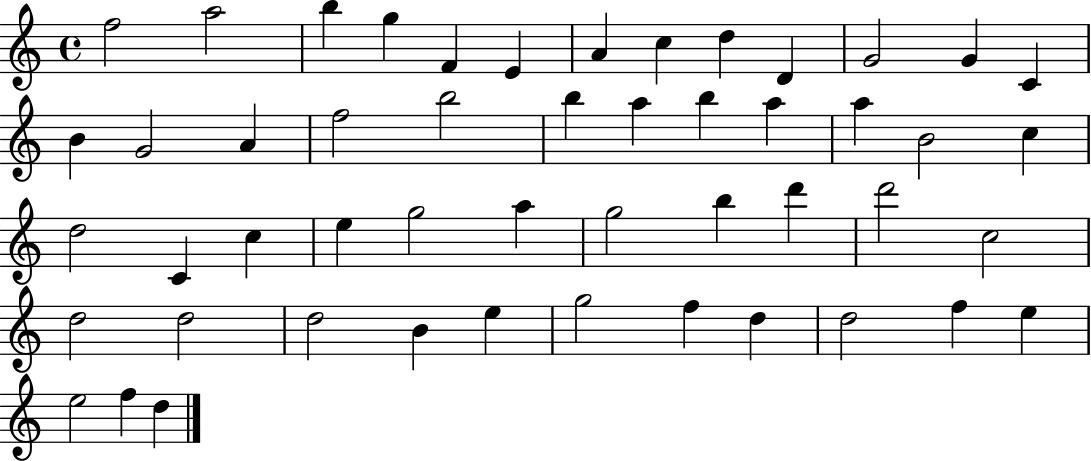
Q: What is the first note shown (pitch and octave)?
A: F5